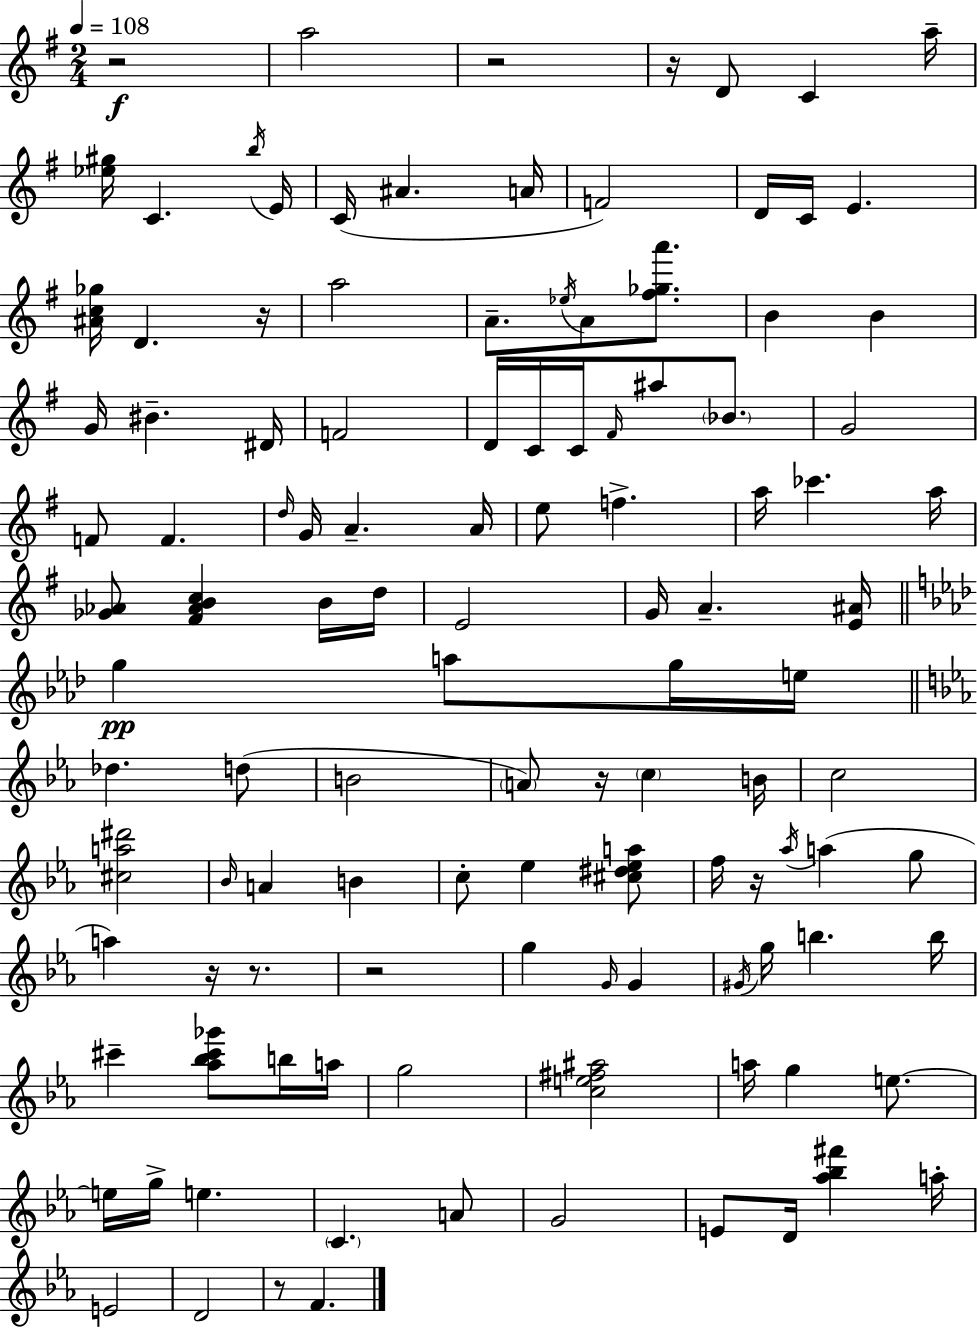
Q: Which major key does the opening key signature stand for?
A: G major